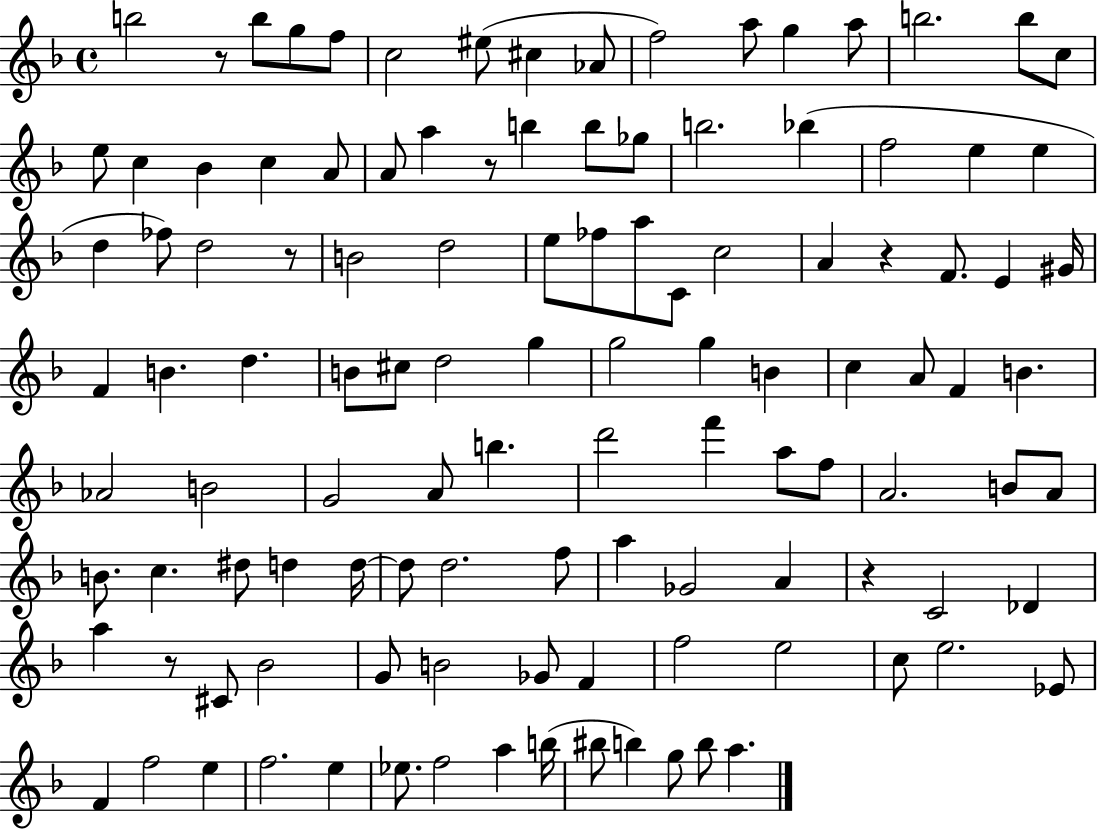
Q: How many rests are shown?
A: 6